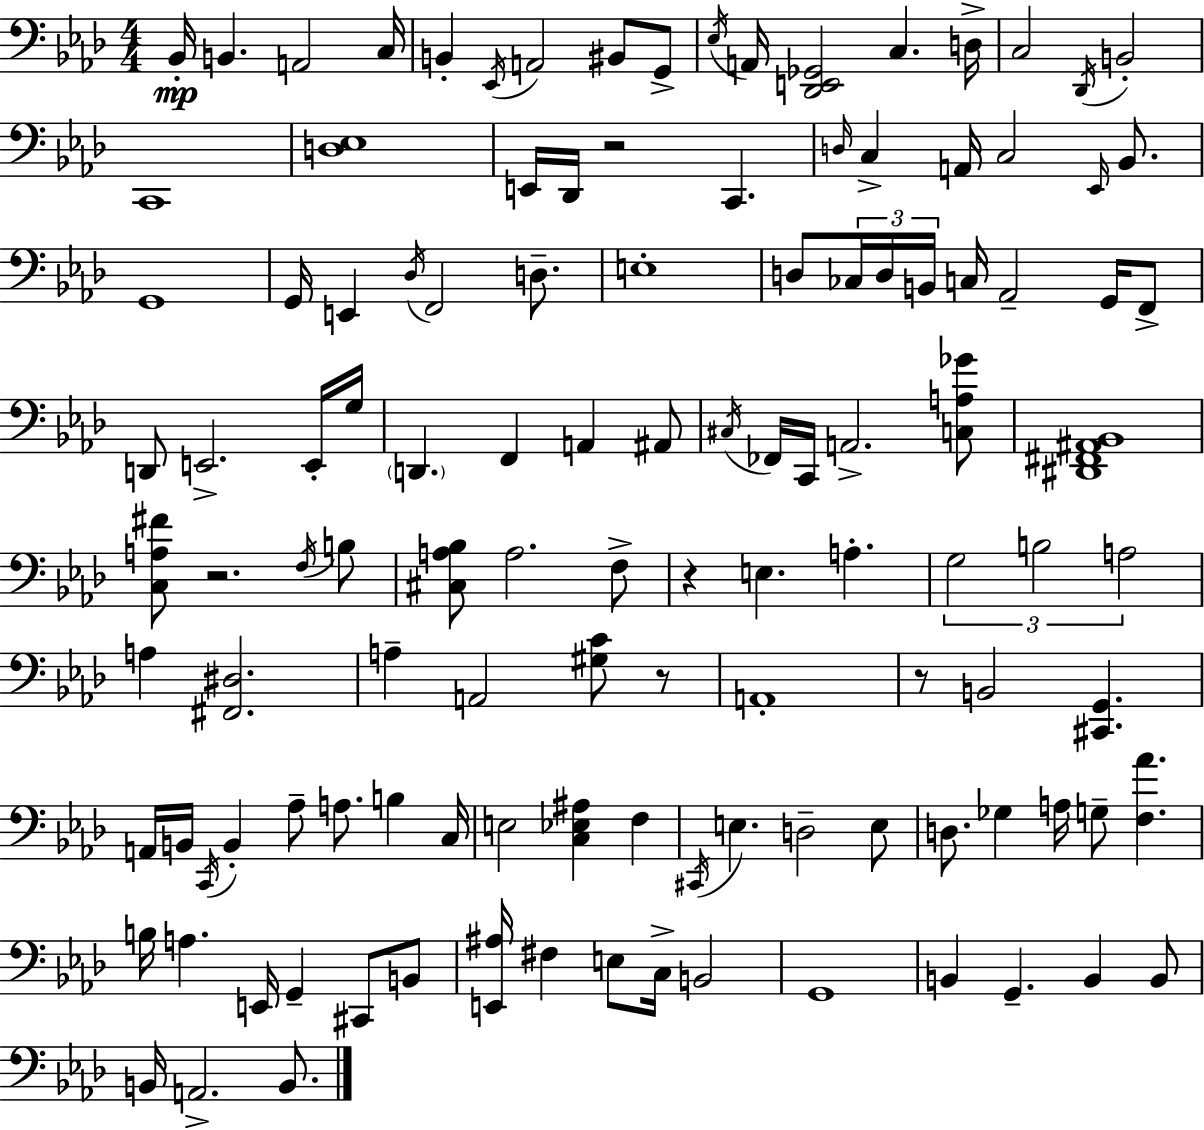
X:1
T:
M:4/4
L:1/8
K:Fm clef=bass
!mp!.B,,/2 =B,,3 =A,,4 C,/2 | .=B,,2 {/E,,/2} =A,,4 ^B,, !accent!G,, | {/E,/2} =A,,/2 [D,,=E,,_G,,]4 C,3 !accent!=D,/2 | C,4 {/D,,/2} .=B,,4 |
C,,8 | [=D,E,]8 | =E,,/2 D,,/2 z4 C,,3 | {=D,/2} !accent!C,2 =A,,/2 C,4 {E,,/2} B,,3/2 |
G,,8 | G,,/2 =E,,2 {/D,/2} F,,4 !tenuto!=D,3/2 | .=E,8 | =D, (3_C,/2 =D,/2 =B,,/2 =C,/2 !tenuto!A,,4 G,,/2 !accent!F,, |
=D,, !accent!=E,,6 .=E,,/2 G,/2 | =D,,3 F,,2 =A,,2 ^A,, | {/^C,/2} _F,,/2 =C,,/2 !accent!=A,,6 [=C,=A,_G] | [^D,,^F,,^A,,B,,]8 |
[C,=A,^F] z6 {/=F,/2} =B, | [^C,=A,B,] =A,6 !accent!F, | z2 =E,3 .=A,3 | (3G,4 =B,4 =A,4 |
=A,2 [^F,,^D,]6 | !tenuto!=A,2 =A,,4 [^G,C] z | .=A,,8 | z =B,,4 [^C,,G,,]3 |
=A,,/2 =B,,/2 {/C,,/2} .=B,,2 !tenuto!_A, =A,3/2 =B,2 C,/2 | =E,4 [C,_E,^A,]2 F,2 | {/^C,,/2} =E,3 !tenuto!=D,4 =E, | =D,3/2 _G,2 =A,/2 !tenuto!=G, [F,_A]3 |
=B,/2 =A,3 =E,,/2 !tenuto!G,,2 ^C,, =B,, | [=E,,^A,]/2 ^F,2 =E, !accent!C,/2 =B,,4 | G,,8 | =B,,2 !tenuto!G,,3 =B,,2 =B,, |
=B,,/2 !accent!=A,,6 =B,,3/2 |]